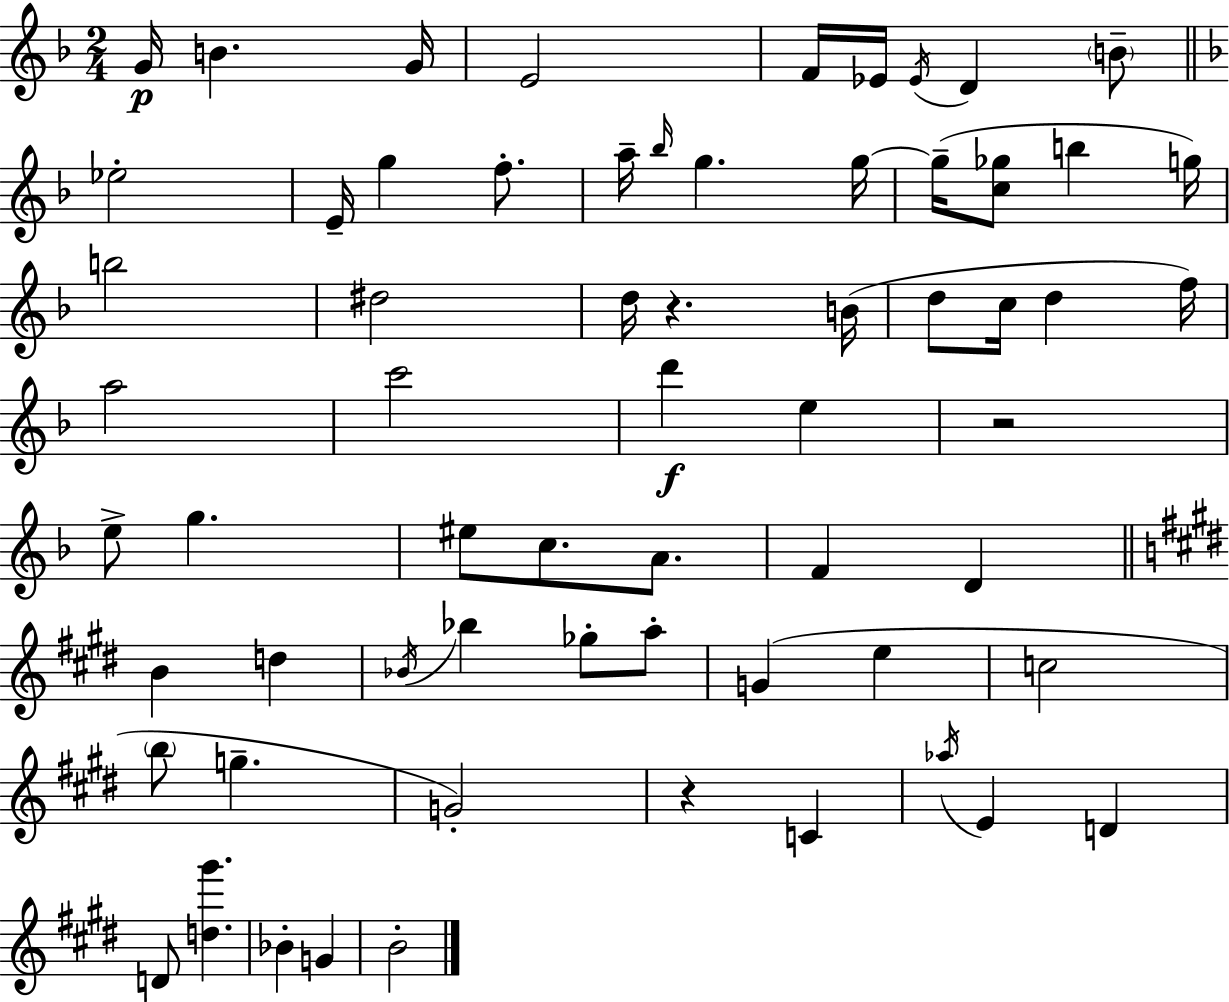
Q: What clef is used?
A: treble